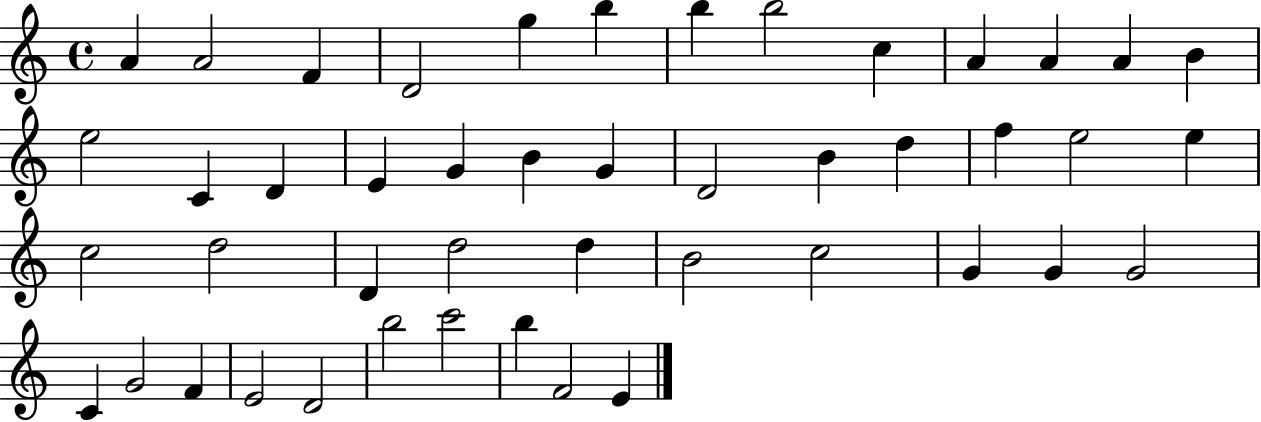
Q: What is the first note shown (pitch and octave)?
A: A4